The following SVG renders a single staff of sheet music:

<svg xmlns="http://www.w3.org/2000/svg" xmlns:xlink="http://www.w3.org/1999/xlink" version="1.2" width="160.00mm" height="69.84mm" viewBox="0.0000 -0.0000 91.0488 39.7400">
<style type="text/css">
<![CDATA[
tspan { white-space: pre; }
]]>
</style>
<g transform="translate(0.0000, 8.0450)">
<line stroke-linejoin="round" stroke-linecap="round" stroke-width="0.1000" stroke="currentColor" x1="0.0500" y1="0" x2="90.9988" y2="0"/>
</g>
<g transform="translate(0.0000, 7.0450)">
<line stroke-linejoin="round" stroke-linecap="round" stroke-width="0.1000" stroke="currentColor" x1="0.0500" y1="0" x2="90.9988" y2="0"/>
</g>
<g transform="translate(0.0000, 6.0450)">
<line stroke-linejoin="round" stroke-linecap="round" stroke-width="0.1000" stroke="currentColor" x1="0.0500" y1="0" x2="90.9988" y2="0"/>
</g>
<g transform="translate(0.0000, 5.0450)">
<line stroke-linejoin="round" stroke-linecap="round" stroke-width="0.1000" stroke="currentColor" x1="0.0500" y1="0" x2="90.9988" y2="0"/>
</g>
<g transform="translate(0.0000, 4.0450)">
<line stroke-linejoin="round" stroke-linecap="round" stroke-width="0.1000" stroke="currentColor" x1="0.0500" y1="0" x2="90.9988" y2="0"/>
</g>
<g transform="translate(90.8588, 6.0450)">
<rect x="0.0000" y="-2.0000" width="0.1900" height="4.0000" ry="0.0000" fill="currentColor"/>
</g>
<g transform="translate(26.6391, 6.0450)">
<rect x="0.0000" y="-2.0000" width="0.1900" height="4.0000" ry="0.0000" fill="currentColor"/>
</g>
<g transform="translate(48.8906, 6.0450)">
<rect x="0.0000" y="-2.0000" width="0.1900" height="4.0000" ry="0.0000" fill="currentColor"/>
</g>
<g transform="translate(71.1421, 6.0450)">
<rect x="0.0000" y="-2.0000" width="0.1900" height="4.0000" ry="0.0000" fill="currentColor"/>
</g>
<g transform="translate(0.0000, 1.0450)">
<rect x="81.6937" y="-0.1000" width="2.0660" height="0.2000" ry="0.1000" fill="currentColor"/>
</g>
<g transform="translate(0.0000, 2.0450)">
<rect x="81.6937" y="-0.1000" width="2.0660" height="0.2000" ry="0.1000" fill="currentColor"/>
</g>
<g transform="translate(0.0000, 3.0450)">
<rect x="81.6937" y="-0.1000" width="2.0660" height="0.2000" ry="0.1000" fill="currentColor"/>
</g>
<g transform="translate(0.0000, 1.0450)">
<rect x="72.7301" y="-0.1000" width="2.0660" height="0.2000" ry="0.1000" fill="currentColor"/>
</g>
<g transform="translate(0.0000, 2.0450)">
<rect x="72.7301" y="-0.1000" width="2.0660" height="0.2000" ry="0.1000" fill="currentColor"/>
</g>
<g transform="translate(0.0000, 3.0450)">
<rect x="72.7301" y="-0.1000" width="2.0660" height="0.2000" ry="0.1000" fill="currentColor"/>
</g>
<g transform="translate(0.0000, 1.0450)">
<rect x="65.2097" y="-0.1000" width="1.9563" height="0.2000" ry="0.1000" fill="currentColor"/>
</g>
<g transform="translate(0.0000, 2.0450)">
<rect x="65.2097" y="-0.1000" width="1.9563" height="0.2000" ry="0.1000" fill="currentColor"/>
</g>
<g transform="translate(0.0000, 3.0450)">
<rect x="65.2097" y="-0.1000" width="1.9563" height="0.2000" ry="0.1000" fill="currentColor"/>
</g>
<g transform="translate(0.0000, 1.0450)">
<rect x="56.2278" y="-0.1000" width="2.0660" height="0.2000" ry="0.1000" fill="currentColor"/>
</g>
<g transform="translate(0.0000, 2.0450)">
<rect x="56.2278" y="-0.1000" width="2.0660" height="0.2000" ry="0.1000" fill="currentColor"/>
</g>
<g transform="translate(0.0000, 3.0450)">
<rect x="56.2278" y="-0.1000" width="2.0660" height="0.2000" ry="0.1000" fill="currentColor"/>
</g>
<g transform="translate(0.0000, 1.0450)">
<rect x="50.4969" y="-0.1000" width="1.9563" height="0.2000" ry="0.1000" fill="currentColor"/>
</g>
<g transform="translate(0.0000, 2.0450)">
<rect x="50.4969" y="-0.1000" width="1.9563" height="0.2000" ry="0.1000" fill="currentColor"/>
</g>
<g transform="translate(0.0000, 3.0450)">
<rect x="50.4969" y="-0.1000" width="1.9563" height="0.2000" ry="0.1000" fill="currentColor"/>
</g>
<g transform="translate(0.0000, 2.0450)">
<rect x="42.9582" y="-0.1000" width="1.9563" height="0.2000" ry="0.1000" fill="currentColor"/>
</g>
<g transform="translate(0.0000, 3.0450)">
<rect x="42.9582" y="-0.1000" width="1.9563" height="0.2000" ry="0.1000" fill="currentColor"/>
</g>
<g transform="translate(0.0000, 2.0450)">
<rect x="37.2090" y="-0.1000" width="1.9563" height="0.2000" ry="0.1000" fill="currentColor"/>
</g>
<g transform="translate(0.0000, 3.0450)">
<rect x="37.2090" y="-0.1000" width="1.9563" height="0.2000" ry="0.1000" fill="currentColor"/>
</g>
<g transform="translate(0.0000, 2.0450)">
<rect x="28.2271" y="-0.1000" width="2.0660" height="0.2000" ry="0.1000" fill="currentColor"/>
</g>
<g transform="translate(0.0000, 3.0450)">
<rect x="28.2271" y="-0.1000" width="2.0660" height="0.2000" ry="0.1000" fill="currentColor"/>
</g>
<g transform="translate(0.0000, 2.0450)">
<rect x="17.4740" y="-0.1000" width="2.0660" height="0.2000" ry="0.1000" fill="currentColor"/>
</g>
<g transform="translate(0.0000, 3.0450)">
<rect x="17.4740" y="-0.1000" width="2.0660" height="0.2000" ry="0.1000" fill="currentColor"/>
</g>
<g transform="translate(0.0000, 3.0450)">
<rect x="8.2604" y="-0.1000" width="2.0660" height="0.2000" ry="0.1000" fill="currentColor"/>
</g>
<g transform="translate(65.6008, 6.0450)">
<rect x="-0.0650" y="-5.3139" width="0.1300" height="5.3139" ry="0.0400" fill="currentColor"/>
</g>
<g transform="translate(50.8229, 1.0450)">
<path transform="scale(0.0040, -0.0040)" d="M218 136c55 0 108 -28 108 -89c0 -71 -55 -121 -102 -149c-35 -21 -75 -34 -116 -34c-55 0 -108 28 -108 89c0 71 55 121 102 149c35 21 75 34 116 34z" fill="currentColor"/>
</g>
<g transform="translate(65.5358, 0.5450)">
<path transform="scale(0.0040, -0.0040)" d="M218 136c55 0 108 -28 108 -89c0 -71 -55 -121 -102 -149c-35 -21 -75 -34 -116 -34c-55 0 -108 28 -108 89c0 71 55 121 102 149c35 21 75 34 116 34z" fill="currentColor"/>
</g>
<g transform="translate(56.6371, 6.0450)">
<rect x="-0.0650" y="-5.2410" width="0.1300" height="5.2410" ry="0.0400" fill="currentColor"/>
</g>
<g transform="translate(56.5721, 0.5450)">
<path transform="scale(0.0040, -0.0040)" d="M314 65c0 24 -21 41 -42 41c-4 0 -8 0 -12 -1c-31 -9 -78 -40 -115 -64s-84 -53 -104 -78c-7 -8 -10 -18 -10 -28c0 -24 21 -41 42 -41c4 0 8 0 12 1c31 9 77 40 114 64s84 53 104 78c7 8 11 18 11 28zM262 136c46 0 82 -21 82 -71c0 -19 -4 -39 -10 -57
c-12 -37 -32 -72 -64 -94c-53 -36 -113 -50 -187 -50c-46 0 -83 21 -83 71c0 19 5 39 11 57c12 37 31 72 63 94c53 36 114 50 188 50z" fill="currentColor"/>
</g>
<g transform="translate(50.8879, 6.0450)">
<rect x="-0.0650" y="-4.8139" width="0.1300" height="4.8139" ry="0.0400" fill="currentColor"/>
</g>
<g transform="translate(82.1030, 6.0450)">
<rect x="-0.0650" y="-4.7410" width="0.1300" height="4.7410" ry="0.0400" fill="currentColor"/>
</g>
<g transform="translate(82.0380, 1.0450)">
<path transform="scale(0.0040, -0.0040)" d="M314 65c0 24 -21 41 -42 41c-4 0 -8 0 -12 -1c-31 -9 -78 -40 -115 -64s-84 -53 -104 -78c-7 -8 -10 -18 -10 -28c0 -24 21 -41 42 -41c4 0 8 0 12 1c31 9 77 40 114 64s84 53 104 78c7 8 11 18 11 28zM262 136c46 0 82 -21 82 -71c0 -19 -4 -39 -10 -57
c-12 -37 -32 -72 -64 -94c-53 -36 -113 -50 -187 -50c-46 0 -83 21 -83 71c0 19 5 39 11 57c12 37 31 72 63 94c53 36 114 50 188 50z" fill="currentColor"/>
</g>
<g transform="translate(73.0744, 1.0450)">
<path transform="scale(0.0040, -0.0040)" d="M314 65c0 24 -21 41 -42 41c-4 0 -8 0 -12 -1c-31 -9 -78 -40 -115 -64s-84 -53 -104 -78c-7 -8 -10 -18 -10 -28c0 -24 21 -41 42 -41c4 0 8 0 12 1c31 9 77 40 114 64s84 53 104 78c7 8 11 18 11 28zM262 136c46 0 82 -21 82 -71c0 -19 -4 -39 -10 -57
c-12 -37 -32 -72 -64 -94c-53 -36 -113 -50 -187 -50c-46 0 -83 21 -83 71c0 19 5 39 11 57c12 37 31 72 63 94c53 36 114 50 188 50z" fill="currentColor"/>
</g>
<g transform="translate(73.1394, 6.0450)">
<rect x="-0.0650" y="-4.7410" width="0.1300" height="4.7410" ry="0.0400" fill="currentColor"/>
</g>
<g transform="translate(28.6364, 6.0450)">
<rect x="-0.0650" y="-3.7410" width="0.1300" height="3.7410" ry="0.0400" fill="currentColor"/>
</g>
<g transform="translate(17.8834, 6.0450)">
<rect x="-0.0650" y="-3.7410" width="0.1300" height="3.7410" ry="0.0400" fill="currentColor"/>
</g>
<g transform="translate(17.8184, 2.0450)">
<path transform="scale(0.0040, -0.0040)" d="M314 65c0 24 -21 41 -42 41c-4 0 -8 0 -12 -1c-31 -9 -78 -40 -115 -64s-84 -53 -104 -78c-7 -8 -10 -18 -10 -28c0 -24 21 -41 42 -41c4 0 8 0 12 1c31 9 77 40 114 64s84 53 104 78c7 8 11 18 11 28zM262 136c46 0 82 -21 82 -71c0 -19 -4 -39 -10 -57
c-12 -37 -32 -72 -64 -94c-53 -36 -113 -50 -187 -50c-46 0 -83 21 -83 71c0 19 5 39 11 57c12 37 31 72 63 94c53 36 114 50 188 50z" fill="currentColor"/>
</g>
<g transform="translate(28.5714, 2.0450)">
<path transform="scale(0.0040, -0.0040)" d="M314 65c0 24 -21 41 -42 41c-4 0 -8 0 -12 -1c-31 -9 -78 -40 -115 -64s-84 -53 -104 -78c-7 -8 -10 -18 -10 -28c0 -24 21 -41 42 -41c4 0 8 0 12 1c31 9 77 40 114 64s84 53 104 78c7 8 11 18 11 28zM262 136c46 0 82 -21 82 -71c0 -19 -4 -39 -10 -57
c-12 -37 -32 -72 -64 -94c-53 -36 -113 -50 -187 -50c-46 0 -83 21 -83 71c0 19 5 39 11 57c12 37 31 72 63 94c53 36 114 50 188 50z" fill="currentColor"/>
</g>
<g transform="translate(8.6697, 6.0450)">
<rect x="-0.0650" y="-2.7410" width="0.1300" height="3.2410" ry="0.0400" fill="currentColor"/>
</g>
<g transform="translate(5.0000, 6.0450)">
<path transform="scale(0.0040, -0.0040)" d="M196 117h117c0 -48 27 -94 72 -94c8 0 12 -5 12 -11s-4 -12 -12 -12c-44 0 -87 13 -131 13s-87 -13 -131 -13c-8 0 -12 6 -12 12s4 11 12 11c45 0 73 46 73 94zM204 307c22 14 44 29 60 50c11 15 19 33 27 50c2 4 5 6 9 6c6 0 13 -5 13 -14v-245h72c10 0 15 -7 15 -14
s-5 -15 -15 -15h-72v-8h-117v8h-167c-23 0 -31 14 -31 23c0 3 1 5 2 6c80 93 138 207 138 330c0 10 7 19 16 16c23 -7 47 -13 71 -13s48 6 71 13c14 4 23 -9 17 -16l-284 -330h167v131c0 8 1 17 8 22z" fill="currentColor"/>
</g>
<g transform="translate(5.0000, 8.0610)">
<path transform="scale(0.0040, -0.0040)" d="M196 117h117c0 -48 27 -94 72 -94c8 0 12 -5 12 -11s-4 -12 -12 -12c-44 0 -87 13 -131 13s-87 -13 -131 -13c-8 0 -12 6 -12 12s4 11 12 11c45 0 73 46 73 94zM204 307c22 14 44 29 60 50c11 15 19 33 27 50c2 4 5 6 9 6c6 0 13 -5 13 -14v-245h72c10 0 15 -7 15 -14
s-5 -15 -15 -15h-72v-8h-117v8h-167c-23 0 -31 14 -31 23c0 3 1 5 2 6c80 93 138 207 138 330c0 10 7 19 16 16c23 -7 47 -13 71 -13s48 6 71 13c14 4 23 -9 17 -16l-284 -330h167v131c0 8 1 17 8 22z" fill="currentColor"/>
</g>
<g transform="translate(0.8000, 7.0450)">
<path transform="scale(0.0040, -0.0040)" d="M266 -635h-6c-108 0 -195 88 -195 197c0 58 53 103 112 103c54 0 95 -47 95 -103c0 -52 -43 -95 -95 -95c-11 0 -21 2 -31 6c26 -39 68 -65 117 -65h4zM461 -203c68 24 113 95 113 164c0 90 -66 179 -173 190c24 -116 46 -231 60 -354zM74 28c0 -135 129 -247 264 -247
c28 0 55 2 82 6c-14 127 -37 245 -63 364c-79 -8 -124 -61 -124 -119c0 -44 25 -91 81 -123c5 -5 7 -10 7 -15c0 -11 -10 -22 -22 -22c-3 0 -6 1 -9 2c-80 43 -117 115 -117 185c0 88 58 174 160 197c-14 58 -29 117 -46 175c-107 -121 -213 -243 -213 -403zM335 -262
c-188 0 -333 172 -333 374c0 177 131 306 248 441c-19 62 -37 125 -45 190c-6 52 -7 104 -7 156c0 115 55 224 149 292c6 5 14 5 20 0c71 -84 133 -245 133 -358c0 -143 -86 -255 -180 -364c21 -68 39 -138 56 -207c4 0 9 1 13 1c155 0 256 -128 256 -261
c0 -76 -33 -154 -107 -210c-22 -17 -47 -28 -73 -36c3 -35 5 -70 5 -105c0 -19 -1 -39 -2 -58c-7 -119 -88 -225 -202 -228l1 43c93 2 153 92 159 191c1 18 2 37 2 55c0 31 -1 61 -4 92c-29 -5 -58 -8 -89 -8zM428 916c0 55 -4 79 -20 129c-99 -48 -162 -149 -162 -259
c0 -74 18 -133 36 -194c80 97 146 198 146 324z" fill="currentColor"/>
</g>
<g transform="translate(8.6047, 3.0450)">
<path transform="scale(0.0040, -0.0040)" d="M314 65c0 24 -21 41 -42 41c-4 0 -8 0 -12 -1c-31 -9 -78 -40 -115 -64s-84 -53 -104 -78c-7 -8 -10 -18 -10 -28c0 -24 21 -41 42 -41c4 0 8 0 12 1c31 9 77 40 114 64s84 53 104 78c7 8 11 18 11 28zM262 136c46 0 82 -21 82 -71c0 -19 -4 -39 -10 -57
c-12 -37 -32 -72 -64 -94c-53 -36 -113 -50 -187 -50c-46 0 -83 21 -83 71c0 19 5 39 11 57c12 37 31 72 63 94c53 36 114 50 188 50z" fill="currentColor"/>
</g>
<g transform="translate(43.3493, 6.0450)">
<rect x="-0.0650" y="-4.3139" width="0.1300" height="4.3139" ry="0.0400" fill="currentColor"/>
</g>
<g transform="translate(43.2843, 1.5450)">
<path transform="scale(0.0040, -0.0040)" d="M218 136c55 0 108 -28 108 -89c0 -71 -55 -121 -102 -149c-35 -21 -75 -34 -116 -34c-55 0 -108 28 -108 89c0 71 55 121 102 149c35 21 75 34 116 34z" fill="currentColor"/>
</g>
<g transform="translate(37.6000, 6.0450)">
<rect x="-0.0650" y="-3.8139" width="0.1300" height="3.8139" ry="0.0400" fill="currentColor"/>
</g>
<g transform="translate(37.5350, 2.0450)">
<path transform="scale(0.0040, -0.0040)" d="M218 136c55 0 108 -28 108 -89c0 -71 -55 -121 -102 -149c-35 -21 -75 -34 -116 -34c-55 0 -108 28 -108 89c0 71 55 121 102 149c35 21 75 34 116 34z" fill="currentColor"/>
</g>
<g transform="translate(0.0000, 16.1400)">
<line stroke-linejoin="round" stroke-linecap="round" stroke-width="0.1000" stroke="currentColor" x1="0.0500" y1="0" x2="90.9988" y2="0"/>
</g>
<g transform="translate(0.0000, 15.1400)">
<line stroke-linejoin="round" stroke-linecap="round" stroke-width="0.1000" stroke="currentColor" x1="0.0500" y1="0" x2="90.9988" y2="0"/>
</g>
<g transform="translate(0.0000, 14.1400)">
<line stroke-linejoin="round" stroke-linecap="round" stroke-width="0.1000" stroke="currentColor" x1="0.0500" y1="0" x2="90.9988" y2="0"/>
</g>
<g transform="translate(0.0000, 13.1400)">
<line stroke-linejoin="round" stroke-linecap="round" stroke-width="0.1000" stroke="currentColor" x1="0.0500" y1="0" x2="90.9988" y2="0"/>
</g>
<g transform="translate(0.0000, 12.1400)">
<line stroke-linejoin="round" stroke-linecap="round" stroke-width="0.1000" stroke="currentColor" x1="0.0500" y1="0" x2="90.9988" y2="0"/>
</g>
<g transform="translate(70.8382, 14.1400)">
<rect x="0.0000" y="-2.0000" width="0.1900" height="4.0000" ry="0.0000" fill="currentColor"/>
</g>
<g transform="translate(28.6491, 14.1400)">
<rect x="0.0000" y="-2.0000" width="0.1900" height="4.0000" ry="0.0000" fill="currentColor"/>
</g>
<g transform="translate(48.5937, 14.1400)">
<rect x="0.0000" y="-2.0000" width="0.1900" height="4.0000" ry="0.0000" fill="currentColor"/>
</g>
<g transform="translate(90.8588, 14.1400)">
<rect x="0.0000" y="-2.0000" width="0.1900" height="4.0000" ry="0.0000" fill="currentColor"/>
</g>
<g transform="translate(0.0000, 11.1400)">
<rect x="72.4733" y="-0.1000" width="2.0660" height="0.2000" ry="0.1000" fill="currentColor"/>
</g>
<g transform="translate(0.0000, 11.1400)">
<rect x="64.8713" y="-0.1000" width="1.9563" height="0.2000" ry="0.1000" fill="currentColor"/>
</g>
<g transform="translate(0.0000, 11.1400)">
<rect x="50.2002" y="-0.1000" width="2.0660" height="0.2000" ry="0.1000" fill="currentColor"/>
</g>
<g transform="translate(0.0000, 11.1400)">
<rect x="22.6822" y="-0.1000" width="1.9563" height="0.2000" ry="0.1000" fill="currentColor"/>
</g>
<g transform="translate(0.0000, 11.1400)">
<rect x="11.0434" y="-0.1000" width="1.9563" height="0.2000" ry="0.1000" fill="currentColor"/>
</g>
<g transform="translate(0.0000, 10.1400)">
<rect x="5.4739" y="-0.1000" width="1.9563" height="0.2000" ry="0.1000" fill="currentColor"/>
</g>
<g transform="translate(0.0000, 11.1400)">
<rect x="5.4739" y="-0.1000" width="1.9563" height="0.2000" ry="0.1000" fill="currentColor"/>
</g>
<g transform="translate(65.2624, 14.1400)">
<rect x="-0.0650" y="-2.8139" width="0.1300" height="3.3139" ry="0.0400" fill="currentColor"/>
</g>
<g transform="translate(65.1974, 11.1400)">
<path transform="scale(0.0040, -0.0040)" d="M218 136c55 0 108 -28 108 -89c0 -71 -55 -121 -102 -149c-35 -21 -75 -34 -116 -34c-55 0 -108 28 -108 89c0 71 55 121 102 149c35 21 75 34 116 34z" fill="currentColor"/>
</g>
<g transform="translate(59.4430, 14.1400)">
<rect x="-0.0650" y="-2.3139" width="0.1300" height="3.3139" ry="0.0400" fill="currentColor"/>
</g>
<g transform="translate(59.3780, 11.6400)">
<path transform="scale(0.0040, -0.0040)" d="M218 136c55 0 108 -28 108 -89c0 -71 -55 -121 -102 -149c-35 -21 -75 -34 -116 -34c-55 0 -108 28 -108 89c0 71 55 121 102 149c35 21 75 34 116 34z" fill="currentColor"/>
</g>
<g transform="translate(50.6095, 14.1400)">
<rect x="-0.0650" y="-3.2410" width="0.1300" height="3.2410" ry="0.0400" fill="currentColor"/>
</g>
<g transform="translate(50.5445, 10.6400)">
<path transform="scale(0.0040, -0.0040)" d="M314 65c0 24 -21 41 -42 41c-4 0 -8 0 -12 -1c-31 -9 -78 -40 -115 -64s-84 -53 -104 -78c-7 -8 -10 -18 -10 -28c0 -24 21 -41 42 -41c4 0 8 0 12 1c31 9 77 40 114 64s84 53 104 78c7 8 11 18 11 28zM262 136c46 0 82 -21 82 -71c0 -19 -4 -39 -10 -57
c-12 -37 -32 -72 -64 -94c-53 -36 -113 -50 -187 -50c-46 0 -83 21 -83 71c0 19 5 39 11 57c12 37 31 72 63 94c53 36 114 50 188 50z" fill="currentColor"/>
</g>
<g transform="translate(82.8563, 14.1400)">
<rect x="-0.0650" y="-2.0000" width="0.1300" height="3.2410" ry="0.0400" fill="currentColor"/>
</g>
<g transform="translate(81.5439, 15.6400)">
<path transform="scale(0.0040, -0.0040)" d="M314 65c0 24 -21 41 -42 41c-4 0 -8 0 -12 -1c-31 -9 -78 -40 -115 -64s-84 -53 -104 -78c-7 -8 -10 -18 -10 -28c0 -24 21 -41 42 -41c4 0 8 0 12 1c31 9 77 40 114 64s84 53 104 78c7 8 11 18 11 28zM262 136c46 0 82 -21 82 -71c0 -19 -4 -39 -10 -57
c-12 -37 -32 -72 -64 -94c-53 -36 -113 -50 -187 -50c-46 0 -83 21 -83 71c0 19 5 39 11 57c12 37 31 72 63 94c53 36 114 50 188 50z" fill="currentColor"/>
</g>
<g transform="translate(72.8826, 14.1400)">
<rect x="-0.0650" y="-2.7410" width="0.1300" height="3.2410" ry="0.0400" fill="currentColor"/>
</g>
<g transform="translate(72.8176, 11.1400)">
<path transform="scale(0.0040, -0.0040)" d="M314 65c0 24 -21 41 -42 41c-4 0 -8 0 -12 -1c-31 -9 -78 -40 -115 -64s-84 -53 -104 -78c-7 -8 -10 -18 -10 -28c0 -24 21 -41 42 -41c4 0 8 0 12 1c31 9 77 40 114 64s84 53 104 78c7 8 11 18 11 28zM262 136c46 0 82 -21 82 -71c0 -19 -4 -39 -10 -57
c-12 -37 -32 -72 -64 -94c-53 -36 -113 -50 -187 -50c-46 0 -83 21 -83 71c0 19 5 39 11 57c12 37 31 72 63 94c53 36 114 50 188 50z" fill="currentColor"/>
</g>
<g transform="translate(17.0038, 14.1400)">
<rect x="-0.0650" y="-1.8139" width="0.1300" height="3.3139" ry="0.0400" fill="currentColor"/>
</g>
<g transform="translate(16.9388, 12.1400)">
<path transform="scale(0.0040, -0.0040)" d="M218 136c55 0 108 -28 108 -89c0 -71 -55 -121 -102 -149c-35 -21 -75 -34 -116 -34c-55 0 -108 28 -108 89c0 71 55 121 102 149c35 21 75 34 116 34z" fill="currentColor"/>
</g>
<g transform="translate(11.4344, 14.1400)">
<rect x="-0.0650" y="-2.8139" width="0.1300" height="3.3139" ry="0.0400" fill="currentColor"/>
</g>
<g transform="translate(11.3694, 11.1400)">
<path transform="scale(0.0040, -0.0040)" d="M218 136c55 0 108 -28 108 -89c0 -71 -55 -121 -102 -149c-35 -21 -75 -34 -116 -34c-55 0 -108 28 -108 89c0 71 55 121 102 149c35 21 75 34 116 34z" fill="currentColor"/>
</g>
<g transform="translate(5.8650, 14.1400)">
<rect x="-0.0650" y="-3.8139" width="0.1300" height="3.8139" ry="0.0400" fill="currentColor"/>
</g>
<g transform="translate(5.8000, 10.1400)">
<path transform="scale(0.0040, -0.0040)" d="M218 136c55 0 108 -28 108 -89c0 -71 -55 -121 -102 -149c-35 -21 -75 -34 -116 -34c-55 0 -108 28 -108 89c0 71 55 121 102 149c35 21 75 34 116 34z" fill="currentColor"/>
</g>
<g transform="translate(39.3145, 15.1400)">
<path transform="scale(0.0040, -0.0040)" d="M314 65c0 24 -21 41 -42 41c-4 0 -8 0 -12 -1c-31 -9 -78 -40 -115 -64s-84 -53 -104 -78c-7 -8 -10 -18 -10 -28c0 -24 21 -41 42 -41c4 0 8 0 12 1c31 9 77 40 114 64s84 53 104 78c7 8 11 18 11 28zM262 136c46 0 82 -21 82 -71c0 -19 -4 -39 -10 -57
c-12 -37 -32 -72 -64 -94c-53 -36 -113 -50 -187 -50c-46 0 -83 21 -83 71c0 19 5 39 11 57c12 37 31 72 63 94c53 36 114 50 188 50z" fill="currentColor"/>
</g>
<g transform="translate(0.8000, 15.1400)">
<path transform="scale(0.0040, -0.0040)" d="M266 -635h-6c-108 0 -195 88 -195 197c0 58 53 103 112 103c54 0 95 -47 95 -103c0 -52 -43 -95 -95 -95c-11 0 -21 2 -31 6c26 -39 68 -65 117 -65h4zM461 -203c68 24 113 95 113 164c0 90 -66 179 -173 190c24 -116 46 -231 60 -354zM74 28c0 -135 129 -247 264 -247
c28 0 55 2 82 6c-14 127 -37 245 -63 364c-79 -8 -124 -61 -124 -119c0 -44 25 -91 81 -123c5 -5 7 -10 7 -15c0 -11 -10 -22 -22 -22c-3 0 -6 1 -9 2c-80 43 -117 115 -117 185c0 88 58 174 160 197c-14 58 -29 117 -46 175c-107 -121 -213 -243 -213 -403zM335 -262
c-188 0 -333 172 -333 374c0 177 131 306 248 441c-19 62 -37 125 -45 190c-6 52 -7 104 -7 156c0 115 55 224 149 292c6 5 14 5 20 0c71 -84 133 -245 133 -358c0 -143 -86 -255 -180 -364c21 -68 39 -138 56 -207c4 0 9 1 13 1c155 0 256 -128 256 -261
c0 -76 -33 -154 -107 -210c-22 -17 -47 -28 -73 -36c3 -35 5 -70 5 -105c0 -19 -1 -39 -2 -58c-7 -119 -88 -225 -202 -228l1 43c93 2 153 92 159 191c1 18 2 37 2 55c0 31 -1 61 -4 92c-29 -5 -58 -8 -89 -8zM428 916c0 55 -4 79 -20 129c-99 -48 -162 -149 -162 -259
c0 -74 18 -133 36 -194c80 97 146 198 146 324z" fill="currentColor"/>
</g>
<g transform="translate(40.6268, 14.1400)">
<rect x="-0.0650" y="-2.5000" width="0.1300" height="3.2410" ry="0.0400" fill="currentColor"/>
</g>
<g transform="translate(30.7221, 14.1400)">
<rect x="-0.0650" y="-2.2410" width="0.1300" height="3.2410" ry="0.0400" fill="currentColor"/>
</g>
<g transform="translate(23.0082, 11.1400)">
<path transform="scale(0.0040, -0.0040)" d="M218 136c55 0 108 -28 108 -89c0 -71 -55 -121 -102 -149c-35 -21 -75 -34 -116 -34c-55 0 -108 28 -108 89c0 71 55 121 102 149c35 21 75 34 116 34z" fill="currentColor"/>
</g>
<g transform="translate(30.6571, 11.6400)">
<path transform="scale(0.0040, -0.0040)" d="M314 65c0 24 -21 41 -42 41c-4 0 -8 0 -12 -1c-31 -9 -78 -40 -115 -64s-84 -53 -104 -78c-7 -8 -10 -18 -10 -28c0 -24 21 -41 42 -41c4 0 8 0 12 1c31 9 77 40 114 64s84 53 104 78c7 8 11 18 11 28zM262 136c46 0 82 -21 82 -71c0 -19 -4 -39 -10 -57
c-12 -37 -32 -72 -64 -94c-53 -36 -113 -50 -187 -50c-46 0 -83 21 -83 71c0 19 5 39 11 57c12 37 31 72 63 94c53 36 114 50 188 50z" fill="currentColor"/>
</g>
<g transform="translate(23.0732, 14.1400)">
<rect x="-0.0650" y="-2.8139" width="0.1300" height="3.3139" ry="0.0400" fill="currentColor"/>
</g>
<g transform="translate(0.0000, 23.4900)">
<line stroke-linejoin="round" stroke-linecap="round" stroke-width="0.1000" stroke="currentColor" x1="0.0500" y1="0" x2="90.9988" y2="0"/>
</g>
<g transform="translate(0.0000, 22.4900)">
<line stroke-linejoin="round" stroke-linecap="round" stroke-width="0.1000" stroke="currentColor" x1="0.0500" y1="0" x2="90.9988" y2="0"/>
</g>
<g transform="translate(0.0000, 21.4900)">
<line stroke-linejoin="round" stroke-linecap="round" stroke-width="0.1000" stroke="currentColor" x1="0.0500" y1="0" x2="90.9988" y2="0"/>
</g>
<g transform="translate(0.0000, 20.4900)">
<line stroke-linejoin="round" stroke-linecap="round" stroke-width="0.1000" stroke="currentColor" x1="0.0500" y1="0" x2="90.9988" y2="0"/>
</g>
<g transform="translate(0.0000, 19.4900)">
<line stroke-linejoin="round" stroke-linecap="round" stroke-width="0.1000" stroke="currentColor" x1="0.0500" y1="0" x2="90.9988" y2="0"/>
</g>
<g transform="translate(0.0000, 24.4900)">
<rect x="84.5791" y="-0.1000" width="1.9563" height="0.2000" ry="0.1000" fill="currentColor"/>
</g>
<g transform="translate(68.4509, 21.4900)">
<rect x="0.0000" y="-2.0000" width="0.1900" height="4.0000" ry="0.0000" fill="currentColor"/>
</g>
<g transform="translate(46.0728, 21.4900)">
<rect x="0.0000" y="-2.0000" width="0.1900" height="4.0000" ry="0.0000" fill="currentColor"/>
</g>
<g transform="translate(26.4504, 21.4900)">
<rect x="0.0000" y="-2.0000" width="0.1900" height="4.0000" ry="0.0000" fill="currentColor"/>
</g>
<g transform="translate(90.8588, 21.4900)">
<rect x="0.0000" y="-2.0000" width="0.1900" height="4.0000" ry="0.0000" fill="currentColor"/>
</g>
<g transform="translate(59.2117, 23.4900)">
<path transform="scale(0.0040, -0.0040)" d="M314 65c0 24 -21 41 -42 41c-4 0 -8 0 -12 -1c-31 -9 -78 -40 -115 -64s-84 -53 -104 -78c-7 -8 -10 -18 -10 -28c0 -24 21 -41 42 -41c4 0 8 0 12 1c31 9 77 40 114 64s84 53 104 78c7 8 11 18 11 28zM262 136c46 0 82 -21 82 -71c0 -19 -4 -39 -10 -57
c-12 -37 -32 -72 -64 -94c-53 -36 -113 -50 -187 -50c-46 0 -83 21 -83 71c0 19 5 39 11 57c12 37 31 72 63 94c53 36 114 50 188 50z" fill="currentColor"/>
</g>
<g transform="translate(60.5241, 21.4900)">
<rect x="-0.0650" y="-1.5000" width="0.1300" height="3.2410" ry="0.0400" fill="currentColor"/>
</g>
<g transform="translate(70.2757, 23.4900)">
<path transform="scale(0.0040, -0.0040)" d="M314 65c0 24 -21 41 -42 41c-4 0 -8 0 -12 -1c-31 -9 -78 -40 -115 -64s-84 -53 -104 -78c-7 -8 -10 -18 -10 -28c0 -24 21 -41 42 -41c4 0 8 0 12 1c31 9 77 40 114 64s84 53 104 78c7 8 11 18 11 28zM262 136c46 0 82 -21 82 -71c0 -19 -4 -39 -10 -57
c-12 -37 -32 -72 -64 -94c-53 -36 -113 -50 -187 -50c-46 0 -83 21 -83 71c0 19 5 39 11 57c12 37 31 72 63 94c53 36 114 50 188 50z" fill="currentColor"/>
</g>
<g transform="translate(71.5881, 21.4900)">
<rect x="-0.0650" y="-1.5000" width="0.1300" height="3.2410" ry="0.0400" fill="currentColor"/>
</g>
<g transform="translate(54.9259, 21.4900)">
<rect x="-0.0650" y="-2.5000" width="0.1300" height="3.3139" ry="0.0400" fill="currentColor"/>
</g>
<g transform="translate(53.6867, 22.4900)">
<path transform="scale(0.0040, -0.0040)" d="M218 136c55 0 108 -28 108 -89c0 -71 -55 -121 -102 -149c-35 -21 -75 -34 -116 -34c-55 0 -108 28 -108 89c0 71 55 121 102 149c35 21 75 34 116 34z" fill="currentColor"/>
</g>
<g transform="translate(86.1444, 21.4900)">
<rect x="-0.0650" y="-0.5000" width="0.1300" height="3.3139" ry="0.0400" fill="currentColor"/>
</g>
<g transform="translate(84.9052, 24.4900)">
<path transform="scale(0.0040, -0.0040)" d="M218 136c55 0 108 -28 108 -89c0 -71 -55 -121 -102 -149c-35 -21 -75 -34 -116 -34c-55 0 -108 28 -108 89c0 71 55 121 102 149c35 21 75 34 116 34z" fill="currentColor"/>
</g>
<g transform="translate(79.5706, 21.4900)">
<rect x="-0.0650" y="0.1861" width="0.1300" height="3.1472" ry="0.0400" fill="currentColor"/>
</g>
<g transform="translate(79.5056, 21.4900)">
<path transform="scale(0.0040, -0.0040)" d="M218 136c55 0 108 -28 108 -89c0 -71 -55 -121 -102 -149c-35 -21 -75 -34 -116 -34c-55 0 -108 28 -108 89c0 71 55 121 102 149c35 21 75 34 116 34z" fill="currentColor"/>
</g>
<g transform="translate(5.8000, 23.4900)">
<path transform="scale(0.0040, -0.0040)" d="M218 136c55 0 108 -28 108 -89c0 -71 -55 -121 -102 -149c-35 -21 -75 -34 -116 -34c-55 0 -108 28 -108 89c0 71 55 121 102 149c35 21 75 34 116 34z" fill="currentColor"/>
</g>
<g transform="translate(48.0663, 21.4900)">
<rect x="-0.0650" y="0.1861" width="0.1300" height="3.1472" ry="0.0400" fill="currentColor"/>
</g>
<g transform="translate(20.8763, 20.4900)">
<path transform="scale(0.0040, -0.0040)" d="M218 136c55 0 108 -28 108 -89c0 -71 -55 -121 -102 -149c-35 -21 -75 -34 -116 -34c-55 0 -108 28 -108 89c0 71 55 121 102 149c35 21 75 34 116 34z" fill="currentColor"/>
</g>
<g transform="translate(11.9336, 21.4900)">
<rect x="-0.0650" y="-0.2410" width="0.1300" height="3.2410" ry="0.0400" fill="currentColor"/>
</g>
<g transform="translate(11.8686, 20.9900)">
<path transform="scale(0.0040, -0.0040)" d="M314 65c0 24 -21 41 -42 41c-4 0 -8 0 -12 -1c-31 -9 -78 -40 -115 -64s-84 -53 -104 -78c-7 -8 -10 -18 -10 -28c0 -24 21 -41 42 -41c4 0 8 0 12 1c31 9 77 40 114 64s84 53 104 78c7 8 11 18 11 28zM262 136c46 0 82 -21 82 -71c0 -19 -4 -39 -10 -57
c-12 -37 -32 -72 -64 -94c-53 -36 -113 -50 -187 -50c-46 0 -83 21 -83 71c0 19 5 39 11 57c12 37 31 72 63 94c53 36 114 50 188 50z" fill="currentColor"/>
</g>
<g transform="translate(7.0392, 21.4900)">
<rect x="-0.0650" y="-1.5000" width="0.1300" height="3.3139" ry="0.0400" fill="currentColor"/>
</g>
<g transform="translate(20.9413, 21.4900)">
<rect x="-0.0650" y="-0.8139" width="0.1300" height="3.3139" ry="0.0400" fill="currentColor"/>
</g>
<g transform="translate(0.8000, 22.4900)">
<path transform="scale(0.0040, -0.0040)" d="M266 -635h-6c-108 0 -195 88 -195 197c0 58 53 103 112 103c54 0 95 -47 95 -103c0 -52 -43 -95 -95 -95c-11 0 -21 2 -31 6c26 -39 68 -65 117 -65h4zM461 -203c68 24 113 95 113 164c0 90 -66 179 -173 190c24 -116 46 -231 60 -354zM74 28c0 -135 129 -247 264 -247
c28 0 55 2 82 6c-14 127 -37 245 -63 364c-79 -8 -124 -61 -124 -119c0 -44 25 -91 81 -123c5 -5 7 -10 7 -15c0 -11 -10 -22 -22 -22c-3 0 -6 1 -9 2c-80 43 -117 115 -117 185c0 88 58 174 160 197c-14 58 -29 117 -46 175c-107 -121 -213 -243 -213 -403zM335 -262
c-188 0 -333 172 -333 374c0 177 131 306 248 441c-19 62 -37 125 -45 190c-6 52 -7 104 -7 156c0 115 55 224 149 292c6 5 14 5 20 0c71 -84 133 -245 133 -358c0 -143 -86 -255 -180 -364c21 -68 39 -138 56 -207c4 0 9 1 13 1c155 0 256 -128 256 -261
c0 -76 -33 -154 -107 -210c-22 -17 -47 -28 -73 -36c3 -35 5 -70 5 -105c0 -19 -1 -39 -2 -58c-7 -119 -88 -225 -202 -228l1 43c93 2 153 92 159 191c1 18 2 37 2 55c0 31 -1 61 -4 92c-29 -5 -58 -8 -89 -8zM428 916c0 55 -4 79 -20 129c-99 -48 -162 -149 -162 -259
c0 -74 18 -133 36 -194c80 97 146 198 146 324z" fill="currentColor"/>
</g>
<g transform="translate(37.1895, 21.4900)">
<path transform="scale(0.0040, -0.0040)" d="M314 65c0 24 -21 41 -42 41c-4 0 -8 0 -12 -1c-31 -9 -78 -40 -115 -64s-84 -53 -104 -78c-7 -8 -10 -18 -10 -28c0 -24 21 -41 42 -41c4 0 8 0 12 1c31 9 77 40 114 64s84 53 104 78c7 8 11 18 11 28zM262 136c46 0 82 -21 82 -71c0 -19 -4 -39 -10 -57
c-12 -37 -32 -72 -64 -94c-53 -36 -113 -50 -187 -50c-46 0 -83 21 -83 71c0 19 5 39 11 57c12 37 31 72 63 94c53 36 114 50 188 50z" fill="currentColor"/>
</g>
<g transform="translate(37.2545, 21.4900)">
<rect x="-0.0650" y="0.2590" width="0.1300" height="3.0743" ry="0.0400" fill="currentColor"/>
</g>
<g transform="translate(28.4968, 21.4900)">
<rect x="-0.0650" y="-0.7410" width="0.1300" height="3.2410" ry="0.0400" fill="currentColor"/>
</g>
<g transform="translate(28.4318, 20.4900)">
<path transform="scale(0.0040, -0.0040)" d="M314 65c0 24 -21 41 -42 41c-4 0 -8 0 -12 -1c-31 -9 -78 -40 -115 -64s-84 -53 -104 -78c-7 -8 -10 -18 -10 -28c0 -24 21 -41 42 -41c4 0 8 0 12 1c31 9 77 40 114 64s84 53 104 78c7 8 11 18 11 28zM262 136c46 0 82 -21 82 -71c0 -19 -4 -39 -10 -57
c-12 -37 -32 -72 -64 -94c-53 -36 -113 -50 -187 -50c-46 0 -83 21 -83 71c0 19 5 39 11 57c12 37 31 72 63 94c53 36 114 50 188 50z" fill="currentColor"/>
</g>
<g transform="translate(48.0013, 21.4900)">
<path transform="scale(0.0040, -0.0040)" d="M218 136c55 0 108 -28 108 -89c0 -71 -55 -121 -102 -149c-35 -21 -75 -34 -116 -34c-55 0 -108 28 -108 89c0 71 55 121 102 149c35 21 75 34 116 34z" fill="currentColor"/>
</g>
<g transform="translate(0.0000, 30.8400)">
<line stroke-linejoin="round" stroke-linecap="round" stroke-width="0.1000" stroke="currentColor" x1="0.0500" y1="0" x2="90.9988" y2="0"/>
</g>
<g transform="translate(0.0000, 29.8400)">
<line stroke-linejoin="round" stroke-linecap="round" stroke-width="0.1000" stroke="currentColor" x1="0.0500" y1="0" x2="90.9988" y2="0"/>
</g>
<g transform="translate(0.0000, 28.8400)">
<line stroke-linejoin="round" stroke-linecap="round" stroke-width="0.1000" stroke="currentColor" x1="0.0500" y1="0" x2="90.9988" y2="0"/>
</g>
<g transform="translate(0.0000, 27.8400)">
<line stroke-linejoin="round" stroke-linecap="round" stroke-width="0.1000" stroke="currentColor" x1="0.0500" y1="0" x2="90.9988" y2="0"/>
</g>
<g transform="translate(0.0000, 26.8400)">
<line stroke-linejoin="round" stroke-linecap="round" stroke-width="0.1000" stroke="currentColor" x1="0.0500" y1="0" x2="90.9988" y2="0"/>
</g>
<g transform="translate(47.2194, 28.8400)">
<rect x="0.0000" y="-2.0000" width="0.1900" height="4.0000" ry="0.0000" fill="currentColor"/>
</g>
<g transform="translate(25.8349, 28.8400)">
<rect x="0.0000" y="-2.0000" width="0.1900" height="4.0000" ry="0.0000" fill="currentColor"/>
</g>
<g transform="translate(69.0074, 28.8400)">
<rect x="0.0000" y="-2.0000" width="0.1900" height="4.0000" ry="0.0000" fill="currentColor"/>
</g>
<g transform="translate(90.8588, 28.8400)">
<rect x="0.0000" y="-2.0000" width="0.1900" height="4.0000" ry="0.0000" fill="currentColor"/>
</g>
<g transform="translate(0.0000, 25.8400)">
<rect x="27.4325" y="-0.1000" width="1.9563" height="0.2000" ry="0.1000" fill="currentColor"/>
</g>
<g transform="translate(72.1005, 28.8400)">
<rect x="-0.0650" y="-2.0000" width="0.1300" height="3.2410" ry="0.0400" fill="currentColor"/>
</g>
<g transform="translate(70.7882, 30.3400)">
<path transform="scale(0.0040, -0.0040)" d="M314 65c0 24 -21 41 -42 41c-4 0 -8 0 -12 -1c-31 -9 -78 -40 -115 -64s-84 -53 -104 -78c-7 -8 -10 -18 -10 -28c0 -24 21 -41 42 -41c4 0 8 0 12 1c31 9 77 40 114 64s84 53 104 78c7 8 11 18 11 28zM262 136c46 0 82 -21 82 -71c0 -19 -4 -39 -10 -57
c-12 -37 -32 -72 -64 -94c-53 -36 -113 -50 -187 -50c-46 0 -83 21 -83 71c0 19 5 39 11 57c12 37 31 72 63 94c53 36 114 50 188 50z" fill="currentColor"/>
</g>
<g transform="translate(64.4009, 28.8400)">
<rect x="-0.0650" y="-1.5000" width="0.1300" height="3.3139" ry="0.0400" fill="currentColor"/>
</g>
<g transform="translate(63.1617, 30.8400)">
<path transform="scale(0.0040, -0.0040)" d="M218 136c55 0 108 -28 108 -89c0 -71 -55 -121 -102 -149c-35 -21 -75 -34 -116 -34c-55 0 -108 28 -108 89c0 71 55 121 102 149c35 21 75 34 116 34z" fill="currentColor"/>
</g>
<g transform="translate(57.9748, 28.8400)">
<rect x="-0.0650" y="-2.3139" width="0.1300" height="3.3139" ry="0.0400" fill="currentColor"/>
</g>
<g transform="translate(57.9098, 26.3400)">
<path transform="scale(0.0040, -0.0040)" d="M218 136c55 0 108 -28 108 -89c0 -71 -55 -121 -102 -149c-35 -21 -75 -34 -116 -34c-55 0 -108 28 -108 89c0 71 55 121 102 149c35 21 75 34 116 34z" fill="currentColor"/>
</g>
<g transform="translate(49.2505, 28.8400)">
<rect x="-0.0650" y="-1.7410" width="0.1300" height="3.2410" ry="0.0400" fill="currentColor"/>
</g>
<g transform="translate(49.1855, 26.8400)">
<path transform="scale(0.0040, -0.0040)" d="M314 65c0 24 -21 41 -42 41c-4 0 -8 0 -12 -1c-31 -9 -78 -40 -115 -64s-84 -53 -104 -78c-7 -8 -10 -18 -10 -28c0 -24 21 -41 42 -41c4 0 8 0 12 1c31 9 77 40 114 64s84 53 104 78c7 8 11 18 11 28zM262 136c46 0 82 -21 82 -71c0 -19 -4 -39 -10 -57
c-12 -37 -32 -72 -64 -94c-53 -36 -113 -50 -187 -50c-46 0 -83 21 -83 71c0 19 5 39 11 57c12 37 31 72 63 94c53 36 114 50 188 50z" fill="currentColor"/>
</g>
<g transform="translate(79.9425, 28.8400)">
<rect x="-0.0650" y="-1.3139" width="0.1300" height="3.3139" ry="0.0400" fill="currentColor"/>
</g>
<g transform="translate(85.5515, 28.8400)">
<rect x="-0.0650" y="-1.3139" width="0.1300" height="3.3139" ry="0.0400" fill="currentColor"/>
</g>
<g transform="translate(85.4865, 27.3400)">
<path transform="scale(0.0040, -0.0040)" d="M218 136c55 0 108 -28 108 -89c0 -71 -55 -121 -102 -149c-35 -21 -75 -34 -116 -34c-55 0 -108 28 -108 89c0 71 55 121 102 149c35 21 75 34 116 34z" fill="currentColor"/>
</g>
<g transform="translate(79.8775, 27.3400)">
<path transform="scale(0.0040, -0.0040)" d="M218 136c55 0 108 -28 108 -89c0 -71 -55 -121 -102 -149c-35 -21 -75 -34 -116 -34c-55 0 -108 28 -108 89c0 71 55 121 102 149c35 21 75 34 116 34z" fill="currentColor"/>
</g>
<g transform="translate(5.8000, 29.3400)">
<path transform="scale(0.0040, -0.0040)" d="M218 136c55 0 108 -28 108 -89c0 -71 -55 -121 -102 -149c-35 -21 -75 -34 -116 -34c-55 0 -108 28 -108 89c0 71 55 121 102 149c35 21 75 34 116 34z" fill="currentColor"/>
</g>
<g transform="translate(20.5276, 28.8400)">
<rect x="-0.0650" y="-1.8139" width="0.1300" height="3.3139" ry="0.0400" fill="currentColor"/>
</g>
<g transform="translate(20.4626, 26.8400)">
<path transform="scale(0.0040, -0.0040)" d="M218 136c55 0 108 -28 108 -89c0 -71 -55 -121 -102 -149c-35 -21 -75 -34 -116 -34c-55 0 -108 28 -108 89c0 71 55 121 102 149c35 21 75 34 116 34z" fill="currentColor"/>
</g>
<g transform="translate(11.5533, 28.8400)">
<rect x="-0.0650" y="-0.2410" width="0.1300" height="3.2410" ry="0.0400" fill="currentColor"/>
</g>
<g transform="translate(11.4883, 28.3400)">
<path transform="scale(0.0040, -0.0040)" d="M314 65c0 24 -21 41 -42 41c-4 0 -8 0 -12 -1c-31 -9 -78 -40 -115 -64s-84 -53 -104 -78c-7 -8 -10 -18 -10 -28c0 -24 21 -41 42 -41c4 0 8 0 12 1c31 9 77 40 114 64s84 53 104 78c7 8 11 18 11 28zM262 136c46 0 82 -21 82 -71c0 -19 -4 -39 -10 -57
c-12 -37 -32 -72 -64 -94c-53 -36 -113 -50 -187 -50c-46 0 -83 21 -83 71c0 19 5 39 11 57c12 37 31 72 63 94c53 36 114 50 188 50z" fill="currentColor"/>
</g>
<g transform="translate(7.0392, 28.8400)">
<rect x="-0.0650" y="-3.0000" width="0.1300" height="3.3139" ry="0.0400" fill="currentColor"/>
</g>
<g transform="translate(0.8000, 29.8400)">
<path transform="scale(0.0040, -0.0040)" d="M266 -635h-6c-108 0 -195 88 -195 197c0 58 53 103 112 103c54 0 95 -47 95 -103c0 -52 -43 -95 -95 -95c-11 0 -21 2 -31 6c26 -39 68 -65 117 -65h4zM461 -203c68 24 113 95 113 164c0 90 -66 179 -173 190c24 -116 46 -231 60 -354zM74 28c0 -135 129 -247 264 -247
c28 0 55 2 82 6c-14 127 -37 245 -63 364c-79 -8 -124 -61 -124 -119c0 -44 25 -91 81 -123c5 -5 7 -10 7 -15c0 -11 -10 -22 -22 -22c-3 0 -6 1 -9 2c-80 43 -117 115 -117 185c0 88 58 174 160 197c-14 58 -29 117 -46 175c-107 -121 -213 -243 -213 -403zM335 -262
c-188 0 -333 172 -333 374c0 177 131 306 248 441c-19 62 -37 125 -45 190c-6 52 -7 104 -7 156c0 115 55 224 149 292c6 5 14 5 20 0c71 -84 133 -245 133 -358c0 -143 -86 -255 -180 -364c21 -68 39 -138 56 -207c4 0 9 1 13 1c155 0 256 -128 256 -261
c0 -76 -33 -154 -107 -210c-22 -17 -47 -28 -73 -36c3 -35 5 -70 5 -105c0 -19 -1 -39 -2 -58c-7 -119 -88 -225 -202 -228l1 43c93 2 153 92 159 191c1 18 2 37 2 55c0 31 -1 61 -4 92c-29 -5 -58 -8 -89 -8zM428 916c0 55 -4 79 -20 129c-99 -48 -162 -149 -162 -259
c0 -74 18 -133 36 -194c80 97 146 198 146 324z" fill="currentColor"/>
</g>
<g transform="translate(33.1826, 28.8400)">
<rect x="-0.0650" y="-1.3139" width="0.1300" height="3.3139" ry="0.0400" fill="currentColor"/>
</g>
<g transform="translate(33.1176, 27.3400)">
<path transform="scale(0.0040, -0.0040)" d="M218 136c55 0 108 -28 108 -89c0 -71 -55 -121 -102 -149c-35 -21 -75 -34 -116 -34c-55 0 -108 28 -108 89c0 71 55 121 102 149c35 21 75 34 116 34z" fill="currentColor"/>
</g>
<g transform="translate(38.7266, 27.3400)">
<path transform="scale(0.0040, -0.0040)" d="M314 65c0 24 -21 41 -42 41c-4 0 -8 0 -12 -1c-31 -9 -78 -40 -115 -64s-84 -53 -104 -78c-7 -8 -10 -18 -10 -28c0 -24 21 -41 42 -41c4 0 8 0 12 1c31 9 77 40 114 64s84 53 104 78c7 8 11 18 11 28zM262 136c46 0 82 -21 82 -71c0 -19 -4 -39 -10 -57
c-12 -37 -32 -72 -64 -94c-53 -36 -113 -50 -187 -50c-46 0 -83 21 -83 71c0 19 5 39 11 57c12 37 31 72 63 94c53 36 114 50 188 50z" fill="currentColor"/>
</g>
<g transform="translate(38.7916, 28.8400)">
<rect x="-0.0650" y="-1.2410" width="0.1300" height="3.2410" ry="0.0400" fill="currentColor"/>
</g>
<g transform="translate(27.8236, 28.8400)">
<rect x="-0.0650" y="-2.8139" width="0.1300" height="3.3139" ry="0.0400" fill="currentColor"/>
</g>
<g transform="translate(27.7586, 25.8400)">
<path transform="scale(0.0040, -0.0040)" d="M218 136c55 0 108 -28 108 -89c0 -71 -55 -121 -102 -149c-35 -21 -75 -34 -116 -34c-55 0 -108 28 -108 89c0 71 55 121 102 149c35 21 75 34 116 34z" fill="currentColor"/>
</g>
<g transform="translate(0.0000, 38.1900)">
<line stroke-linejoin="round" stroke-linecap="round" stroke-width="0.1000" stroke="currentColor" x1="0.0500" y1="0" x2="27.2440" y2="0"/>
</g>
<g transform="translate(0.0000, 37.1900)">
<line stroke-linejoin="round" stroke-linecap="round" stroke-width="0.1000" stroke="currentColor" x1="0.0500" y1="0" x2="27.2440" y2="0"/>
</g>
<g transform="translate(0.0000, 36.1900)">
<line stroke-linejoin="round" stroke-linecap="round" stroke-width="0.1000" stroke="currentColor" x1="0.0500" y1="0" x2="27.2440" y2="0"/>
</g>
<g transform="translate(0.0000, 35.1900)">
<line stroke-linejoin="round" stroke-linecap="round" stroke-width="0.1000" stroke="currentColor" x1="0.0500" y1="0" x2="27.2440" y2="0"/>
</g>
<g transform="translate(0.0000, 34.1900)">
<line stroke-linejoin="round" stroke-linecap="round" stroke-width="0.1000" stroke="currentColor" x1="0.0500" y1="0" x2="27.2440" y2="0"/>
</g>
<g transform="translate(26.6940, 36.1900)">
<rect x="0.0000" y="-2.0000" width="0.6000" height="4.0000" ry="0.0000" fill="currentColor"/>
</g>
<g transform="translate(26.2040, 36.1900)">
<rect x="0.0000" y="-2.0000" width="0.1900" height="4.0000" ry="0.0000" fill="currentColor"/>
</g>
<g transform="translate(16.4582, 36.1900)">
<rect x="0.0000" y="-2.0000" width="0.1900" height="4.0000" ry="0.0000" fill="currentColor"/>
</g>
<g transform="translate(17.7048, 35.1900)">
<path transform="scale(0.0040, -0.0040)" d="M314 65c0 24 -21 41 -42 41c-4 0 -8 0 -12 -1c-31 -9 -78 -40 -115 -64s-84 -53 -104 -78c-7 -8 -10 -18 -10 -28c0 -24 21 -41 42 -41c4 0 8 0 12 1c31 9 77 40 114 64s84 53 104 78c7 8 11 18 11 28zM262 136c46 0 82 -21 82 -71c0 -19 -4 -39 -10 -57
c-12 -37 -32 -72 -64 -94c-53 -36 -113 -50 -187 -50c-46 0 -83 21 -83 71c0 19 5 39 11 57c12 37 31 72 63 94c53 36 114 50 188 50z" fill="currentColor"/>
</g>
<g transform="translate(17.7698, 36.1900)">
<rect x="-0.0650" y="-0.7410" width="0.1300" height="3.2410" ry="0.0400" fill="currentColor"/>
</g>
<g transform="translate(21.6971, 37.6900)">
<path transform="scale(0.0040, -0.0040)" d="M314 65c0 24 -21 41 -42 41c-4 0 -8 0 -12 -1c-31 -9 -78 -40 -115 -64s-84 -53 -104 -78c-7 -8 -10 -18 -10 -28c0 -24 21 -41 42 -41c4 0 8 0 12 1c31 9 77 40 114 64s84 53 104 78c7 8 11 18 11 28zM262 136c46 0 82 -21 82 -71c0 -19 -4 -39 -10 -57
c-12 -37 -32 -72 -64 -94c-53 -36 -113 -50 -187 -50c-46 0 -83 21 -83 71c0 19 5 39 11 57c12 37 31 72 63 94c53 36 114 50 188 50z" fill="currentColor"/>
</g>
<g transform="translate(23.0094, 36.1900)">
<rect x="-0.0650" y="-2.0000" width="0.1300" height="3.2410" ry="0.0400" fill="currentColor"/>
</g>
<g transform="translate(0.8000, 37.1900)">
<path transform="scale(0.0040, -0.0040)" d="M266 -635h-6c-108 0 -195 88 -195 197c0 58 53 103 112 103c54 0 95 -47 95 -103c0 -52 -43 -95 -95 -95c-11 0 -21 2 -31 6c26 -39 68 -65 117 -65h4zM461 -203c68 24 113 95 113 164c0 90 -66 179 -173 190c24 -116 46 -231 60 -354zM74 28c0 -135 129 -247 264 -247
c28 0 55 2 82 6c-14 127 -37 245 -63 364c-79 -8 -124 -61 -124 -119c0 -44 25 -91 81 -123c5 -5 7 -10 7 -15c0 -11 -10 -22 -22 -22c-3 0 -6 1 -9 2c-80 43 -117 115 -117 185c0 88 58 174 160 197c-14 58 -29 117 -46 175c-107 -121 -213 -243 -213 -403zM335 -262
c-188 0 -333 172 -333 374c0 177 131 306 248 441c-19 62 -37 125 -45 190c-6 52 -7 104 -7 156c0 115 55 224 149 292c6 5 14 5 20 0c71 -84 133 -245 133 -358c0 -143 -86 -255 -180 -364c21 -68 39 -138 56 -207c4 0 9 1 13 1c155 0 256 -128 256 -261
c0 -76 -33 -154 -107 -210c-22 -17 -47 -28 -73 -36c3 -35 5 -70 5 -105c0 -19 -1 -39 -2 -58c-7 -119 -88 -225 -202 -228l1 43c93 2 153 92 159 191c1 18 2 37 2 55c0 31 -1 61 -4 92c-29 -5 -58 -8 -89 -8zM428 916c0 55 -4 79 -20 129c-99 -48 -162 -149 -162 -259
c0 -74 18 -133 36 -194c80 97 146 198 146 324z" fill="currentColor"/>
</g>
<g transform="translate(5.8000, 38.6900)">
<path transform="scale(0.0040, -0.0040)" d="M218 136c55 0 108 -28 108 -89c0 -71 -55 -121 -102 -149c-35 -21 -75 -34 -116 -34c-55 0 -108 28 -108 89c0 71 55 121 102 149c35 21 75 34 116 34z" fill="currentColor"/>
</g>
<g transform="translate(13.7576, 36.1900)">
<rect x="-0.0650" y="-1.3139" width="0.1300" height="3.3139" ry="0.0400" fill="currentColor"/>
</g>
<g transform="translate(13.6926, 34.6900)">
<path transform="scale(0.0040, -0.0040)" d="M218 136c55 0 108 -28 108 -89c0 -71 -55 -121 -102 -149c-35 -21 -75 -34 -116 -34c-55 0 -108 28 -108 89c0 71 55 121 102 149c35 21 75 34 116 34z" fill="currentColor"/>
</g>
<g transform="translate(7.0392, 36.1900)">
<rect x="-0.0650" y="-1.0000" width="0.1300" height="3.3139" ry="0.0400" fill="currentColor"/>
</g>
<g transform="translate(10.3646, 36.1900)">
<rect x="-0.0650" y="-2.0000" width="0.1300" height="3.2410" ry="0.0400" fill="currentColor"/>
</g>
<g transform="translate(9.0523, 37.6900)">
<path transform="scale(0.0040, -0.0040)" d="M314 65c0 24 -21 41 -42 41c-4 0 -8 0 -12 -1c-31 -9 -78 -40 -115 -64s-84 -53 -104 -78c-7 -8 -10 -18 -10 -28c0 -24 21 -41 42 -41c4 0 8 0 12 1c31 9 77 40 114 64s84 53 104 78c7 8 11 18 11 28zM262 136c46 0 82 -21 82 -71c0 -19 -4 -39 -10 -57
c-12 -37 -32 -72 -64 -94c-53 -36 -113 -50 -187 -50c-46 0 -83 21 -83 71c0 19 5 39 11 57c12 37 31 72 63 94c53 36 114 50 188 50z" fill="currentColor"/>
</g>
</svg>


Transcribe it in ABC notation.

X:1
T:
M:4/4
L:1/8
K:C
a4 c'4 | c'4 c'2 d'2 | e'2 f'4 f'2 | e'4 e'4 |
c'2 a2 f2 a2 | g4 G4 | b4 g2 a2 | a4 F4 |
E2 c4 d2 | d4 B4 | B2 G2 E4 | E4 B2 C2 |
A2 c4 f2 | a2 e2 e4 | f4 g2 E2 | F4 e2 e2 |
D2 F4 e2 | d4 F4 |]